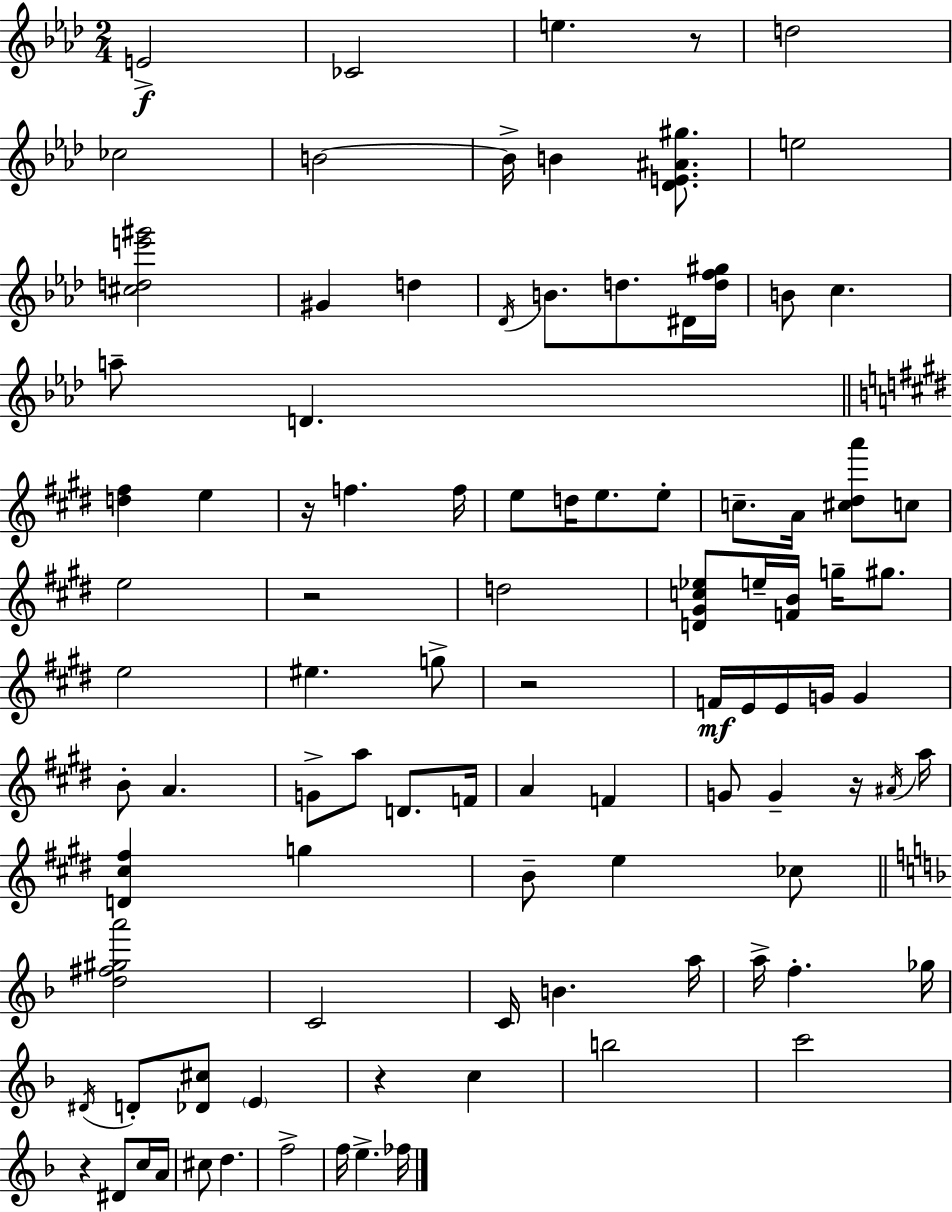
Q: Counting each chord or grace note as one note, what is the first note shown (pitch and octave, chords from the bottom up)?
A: E4